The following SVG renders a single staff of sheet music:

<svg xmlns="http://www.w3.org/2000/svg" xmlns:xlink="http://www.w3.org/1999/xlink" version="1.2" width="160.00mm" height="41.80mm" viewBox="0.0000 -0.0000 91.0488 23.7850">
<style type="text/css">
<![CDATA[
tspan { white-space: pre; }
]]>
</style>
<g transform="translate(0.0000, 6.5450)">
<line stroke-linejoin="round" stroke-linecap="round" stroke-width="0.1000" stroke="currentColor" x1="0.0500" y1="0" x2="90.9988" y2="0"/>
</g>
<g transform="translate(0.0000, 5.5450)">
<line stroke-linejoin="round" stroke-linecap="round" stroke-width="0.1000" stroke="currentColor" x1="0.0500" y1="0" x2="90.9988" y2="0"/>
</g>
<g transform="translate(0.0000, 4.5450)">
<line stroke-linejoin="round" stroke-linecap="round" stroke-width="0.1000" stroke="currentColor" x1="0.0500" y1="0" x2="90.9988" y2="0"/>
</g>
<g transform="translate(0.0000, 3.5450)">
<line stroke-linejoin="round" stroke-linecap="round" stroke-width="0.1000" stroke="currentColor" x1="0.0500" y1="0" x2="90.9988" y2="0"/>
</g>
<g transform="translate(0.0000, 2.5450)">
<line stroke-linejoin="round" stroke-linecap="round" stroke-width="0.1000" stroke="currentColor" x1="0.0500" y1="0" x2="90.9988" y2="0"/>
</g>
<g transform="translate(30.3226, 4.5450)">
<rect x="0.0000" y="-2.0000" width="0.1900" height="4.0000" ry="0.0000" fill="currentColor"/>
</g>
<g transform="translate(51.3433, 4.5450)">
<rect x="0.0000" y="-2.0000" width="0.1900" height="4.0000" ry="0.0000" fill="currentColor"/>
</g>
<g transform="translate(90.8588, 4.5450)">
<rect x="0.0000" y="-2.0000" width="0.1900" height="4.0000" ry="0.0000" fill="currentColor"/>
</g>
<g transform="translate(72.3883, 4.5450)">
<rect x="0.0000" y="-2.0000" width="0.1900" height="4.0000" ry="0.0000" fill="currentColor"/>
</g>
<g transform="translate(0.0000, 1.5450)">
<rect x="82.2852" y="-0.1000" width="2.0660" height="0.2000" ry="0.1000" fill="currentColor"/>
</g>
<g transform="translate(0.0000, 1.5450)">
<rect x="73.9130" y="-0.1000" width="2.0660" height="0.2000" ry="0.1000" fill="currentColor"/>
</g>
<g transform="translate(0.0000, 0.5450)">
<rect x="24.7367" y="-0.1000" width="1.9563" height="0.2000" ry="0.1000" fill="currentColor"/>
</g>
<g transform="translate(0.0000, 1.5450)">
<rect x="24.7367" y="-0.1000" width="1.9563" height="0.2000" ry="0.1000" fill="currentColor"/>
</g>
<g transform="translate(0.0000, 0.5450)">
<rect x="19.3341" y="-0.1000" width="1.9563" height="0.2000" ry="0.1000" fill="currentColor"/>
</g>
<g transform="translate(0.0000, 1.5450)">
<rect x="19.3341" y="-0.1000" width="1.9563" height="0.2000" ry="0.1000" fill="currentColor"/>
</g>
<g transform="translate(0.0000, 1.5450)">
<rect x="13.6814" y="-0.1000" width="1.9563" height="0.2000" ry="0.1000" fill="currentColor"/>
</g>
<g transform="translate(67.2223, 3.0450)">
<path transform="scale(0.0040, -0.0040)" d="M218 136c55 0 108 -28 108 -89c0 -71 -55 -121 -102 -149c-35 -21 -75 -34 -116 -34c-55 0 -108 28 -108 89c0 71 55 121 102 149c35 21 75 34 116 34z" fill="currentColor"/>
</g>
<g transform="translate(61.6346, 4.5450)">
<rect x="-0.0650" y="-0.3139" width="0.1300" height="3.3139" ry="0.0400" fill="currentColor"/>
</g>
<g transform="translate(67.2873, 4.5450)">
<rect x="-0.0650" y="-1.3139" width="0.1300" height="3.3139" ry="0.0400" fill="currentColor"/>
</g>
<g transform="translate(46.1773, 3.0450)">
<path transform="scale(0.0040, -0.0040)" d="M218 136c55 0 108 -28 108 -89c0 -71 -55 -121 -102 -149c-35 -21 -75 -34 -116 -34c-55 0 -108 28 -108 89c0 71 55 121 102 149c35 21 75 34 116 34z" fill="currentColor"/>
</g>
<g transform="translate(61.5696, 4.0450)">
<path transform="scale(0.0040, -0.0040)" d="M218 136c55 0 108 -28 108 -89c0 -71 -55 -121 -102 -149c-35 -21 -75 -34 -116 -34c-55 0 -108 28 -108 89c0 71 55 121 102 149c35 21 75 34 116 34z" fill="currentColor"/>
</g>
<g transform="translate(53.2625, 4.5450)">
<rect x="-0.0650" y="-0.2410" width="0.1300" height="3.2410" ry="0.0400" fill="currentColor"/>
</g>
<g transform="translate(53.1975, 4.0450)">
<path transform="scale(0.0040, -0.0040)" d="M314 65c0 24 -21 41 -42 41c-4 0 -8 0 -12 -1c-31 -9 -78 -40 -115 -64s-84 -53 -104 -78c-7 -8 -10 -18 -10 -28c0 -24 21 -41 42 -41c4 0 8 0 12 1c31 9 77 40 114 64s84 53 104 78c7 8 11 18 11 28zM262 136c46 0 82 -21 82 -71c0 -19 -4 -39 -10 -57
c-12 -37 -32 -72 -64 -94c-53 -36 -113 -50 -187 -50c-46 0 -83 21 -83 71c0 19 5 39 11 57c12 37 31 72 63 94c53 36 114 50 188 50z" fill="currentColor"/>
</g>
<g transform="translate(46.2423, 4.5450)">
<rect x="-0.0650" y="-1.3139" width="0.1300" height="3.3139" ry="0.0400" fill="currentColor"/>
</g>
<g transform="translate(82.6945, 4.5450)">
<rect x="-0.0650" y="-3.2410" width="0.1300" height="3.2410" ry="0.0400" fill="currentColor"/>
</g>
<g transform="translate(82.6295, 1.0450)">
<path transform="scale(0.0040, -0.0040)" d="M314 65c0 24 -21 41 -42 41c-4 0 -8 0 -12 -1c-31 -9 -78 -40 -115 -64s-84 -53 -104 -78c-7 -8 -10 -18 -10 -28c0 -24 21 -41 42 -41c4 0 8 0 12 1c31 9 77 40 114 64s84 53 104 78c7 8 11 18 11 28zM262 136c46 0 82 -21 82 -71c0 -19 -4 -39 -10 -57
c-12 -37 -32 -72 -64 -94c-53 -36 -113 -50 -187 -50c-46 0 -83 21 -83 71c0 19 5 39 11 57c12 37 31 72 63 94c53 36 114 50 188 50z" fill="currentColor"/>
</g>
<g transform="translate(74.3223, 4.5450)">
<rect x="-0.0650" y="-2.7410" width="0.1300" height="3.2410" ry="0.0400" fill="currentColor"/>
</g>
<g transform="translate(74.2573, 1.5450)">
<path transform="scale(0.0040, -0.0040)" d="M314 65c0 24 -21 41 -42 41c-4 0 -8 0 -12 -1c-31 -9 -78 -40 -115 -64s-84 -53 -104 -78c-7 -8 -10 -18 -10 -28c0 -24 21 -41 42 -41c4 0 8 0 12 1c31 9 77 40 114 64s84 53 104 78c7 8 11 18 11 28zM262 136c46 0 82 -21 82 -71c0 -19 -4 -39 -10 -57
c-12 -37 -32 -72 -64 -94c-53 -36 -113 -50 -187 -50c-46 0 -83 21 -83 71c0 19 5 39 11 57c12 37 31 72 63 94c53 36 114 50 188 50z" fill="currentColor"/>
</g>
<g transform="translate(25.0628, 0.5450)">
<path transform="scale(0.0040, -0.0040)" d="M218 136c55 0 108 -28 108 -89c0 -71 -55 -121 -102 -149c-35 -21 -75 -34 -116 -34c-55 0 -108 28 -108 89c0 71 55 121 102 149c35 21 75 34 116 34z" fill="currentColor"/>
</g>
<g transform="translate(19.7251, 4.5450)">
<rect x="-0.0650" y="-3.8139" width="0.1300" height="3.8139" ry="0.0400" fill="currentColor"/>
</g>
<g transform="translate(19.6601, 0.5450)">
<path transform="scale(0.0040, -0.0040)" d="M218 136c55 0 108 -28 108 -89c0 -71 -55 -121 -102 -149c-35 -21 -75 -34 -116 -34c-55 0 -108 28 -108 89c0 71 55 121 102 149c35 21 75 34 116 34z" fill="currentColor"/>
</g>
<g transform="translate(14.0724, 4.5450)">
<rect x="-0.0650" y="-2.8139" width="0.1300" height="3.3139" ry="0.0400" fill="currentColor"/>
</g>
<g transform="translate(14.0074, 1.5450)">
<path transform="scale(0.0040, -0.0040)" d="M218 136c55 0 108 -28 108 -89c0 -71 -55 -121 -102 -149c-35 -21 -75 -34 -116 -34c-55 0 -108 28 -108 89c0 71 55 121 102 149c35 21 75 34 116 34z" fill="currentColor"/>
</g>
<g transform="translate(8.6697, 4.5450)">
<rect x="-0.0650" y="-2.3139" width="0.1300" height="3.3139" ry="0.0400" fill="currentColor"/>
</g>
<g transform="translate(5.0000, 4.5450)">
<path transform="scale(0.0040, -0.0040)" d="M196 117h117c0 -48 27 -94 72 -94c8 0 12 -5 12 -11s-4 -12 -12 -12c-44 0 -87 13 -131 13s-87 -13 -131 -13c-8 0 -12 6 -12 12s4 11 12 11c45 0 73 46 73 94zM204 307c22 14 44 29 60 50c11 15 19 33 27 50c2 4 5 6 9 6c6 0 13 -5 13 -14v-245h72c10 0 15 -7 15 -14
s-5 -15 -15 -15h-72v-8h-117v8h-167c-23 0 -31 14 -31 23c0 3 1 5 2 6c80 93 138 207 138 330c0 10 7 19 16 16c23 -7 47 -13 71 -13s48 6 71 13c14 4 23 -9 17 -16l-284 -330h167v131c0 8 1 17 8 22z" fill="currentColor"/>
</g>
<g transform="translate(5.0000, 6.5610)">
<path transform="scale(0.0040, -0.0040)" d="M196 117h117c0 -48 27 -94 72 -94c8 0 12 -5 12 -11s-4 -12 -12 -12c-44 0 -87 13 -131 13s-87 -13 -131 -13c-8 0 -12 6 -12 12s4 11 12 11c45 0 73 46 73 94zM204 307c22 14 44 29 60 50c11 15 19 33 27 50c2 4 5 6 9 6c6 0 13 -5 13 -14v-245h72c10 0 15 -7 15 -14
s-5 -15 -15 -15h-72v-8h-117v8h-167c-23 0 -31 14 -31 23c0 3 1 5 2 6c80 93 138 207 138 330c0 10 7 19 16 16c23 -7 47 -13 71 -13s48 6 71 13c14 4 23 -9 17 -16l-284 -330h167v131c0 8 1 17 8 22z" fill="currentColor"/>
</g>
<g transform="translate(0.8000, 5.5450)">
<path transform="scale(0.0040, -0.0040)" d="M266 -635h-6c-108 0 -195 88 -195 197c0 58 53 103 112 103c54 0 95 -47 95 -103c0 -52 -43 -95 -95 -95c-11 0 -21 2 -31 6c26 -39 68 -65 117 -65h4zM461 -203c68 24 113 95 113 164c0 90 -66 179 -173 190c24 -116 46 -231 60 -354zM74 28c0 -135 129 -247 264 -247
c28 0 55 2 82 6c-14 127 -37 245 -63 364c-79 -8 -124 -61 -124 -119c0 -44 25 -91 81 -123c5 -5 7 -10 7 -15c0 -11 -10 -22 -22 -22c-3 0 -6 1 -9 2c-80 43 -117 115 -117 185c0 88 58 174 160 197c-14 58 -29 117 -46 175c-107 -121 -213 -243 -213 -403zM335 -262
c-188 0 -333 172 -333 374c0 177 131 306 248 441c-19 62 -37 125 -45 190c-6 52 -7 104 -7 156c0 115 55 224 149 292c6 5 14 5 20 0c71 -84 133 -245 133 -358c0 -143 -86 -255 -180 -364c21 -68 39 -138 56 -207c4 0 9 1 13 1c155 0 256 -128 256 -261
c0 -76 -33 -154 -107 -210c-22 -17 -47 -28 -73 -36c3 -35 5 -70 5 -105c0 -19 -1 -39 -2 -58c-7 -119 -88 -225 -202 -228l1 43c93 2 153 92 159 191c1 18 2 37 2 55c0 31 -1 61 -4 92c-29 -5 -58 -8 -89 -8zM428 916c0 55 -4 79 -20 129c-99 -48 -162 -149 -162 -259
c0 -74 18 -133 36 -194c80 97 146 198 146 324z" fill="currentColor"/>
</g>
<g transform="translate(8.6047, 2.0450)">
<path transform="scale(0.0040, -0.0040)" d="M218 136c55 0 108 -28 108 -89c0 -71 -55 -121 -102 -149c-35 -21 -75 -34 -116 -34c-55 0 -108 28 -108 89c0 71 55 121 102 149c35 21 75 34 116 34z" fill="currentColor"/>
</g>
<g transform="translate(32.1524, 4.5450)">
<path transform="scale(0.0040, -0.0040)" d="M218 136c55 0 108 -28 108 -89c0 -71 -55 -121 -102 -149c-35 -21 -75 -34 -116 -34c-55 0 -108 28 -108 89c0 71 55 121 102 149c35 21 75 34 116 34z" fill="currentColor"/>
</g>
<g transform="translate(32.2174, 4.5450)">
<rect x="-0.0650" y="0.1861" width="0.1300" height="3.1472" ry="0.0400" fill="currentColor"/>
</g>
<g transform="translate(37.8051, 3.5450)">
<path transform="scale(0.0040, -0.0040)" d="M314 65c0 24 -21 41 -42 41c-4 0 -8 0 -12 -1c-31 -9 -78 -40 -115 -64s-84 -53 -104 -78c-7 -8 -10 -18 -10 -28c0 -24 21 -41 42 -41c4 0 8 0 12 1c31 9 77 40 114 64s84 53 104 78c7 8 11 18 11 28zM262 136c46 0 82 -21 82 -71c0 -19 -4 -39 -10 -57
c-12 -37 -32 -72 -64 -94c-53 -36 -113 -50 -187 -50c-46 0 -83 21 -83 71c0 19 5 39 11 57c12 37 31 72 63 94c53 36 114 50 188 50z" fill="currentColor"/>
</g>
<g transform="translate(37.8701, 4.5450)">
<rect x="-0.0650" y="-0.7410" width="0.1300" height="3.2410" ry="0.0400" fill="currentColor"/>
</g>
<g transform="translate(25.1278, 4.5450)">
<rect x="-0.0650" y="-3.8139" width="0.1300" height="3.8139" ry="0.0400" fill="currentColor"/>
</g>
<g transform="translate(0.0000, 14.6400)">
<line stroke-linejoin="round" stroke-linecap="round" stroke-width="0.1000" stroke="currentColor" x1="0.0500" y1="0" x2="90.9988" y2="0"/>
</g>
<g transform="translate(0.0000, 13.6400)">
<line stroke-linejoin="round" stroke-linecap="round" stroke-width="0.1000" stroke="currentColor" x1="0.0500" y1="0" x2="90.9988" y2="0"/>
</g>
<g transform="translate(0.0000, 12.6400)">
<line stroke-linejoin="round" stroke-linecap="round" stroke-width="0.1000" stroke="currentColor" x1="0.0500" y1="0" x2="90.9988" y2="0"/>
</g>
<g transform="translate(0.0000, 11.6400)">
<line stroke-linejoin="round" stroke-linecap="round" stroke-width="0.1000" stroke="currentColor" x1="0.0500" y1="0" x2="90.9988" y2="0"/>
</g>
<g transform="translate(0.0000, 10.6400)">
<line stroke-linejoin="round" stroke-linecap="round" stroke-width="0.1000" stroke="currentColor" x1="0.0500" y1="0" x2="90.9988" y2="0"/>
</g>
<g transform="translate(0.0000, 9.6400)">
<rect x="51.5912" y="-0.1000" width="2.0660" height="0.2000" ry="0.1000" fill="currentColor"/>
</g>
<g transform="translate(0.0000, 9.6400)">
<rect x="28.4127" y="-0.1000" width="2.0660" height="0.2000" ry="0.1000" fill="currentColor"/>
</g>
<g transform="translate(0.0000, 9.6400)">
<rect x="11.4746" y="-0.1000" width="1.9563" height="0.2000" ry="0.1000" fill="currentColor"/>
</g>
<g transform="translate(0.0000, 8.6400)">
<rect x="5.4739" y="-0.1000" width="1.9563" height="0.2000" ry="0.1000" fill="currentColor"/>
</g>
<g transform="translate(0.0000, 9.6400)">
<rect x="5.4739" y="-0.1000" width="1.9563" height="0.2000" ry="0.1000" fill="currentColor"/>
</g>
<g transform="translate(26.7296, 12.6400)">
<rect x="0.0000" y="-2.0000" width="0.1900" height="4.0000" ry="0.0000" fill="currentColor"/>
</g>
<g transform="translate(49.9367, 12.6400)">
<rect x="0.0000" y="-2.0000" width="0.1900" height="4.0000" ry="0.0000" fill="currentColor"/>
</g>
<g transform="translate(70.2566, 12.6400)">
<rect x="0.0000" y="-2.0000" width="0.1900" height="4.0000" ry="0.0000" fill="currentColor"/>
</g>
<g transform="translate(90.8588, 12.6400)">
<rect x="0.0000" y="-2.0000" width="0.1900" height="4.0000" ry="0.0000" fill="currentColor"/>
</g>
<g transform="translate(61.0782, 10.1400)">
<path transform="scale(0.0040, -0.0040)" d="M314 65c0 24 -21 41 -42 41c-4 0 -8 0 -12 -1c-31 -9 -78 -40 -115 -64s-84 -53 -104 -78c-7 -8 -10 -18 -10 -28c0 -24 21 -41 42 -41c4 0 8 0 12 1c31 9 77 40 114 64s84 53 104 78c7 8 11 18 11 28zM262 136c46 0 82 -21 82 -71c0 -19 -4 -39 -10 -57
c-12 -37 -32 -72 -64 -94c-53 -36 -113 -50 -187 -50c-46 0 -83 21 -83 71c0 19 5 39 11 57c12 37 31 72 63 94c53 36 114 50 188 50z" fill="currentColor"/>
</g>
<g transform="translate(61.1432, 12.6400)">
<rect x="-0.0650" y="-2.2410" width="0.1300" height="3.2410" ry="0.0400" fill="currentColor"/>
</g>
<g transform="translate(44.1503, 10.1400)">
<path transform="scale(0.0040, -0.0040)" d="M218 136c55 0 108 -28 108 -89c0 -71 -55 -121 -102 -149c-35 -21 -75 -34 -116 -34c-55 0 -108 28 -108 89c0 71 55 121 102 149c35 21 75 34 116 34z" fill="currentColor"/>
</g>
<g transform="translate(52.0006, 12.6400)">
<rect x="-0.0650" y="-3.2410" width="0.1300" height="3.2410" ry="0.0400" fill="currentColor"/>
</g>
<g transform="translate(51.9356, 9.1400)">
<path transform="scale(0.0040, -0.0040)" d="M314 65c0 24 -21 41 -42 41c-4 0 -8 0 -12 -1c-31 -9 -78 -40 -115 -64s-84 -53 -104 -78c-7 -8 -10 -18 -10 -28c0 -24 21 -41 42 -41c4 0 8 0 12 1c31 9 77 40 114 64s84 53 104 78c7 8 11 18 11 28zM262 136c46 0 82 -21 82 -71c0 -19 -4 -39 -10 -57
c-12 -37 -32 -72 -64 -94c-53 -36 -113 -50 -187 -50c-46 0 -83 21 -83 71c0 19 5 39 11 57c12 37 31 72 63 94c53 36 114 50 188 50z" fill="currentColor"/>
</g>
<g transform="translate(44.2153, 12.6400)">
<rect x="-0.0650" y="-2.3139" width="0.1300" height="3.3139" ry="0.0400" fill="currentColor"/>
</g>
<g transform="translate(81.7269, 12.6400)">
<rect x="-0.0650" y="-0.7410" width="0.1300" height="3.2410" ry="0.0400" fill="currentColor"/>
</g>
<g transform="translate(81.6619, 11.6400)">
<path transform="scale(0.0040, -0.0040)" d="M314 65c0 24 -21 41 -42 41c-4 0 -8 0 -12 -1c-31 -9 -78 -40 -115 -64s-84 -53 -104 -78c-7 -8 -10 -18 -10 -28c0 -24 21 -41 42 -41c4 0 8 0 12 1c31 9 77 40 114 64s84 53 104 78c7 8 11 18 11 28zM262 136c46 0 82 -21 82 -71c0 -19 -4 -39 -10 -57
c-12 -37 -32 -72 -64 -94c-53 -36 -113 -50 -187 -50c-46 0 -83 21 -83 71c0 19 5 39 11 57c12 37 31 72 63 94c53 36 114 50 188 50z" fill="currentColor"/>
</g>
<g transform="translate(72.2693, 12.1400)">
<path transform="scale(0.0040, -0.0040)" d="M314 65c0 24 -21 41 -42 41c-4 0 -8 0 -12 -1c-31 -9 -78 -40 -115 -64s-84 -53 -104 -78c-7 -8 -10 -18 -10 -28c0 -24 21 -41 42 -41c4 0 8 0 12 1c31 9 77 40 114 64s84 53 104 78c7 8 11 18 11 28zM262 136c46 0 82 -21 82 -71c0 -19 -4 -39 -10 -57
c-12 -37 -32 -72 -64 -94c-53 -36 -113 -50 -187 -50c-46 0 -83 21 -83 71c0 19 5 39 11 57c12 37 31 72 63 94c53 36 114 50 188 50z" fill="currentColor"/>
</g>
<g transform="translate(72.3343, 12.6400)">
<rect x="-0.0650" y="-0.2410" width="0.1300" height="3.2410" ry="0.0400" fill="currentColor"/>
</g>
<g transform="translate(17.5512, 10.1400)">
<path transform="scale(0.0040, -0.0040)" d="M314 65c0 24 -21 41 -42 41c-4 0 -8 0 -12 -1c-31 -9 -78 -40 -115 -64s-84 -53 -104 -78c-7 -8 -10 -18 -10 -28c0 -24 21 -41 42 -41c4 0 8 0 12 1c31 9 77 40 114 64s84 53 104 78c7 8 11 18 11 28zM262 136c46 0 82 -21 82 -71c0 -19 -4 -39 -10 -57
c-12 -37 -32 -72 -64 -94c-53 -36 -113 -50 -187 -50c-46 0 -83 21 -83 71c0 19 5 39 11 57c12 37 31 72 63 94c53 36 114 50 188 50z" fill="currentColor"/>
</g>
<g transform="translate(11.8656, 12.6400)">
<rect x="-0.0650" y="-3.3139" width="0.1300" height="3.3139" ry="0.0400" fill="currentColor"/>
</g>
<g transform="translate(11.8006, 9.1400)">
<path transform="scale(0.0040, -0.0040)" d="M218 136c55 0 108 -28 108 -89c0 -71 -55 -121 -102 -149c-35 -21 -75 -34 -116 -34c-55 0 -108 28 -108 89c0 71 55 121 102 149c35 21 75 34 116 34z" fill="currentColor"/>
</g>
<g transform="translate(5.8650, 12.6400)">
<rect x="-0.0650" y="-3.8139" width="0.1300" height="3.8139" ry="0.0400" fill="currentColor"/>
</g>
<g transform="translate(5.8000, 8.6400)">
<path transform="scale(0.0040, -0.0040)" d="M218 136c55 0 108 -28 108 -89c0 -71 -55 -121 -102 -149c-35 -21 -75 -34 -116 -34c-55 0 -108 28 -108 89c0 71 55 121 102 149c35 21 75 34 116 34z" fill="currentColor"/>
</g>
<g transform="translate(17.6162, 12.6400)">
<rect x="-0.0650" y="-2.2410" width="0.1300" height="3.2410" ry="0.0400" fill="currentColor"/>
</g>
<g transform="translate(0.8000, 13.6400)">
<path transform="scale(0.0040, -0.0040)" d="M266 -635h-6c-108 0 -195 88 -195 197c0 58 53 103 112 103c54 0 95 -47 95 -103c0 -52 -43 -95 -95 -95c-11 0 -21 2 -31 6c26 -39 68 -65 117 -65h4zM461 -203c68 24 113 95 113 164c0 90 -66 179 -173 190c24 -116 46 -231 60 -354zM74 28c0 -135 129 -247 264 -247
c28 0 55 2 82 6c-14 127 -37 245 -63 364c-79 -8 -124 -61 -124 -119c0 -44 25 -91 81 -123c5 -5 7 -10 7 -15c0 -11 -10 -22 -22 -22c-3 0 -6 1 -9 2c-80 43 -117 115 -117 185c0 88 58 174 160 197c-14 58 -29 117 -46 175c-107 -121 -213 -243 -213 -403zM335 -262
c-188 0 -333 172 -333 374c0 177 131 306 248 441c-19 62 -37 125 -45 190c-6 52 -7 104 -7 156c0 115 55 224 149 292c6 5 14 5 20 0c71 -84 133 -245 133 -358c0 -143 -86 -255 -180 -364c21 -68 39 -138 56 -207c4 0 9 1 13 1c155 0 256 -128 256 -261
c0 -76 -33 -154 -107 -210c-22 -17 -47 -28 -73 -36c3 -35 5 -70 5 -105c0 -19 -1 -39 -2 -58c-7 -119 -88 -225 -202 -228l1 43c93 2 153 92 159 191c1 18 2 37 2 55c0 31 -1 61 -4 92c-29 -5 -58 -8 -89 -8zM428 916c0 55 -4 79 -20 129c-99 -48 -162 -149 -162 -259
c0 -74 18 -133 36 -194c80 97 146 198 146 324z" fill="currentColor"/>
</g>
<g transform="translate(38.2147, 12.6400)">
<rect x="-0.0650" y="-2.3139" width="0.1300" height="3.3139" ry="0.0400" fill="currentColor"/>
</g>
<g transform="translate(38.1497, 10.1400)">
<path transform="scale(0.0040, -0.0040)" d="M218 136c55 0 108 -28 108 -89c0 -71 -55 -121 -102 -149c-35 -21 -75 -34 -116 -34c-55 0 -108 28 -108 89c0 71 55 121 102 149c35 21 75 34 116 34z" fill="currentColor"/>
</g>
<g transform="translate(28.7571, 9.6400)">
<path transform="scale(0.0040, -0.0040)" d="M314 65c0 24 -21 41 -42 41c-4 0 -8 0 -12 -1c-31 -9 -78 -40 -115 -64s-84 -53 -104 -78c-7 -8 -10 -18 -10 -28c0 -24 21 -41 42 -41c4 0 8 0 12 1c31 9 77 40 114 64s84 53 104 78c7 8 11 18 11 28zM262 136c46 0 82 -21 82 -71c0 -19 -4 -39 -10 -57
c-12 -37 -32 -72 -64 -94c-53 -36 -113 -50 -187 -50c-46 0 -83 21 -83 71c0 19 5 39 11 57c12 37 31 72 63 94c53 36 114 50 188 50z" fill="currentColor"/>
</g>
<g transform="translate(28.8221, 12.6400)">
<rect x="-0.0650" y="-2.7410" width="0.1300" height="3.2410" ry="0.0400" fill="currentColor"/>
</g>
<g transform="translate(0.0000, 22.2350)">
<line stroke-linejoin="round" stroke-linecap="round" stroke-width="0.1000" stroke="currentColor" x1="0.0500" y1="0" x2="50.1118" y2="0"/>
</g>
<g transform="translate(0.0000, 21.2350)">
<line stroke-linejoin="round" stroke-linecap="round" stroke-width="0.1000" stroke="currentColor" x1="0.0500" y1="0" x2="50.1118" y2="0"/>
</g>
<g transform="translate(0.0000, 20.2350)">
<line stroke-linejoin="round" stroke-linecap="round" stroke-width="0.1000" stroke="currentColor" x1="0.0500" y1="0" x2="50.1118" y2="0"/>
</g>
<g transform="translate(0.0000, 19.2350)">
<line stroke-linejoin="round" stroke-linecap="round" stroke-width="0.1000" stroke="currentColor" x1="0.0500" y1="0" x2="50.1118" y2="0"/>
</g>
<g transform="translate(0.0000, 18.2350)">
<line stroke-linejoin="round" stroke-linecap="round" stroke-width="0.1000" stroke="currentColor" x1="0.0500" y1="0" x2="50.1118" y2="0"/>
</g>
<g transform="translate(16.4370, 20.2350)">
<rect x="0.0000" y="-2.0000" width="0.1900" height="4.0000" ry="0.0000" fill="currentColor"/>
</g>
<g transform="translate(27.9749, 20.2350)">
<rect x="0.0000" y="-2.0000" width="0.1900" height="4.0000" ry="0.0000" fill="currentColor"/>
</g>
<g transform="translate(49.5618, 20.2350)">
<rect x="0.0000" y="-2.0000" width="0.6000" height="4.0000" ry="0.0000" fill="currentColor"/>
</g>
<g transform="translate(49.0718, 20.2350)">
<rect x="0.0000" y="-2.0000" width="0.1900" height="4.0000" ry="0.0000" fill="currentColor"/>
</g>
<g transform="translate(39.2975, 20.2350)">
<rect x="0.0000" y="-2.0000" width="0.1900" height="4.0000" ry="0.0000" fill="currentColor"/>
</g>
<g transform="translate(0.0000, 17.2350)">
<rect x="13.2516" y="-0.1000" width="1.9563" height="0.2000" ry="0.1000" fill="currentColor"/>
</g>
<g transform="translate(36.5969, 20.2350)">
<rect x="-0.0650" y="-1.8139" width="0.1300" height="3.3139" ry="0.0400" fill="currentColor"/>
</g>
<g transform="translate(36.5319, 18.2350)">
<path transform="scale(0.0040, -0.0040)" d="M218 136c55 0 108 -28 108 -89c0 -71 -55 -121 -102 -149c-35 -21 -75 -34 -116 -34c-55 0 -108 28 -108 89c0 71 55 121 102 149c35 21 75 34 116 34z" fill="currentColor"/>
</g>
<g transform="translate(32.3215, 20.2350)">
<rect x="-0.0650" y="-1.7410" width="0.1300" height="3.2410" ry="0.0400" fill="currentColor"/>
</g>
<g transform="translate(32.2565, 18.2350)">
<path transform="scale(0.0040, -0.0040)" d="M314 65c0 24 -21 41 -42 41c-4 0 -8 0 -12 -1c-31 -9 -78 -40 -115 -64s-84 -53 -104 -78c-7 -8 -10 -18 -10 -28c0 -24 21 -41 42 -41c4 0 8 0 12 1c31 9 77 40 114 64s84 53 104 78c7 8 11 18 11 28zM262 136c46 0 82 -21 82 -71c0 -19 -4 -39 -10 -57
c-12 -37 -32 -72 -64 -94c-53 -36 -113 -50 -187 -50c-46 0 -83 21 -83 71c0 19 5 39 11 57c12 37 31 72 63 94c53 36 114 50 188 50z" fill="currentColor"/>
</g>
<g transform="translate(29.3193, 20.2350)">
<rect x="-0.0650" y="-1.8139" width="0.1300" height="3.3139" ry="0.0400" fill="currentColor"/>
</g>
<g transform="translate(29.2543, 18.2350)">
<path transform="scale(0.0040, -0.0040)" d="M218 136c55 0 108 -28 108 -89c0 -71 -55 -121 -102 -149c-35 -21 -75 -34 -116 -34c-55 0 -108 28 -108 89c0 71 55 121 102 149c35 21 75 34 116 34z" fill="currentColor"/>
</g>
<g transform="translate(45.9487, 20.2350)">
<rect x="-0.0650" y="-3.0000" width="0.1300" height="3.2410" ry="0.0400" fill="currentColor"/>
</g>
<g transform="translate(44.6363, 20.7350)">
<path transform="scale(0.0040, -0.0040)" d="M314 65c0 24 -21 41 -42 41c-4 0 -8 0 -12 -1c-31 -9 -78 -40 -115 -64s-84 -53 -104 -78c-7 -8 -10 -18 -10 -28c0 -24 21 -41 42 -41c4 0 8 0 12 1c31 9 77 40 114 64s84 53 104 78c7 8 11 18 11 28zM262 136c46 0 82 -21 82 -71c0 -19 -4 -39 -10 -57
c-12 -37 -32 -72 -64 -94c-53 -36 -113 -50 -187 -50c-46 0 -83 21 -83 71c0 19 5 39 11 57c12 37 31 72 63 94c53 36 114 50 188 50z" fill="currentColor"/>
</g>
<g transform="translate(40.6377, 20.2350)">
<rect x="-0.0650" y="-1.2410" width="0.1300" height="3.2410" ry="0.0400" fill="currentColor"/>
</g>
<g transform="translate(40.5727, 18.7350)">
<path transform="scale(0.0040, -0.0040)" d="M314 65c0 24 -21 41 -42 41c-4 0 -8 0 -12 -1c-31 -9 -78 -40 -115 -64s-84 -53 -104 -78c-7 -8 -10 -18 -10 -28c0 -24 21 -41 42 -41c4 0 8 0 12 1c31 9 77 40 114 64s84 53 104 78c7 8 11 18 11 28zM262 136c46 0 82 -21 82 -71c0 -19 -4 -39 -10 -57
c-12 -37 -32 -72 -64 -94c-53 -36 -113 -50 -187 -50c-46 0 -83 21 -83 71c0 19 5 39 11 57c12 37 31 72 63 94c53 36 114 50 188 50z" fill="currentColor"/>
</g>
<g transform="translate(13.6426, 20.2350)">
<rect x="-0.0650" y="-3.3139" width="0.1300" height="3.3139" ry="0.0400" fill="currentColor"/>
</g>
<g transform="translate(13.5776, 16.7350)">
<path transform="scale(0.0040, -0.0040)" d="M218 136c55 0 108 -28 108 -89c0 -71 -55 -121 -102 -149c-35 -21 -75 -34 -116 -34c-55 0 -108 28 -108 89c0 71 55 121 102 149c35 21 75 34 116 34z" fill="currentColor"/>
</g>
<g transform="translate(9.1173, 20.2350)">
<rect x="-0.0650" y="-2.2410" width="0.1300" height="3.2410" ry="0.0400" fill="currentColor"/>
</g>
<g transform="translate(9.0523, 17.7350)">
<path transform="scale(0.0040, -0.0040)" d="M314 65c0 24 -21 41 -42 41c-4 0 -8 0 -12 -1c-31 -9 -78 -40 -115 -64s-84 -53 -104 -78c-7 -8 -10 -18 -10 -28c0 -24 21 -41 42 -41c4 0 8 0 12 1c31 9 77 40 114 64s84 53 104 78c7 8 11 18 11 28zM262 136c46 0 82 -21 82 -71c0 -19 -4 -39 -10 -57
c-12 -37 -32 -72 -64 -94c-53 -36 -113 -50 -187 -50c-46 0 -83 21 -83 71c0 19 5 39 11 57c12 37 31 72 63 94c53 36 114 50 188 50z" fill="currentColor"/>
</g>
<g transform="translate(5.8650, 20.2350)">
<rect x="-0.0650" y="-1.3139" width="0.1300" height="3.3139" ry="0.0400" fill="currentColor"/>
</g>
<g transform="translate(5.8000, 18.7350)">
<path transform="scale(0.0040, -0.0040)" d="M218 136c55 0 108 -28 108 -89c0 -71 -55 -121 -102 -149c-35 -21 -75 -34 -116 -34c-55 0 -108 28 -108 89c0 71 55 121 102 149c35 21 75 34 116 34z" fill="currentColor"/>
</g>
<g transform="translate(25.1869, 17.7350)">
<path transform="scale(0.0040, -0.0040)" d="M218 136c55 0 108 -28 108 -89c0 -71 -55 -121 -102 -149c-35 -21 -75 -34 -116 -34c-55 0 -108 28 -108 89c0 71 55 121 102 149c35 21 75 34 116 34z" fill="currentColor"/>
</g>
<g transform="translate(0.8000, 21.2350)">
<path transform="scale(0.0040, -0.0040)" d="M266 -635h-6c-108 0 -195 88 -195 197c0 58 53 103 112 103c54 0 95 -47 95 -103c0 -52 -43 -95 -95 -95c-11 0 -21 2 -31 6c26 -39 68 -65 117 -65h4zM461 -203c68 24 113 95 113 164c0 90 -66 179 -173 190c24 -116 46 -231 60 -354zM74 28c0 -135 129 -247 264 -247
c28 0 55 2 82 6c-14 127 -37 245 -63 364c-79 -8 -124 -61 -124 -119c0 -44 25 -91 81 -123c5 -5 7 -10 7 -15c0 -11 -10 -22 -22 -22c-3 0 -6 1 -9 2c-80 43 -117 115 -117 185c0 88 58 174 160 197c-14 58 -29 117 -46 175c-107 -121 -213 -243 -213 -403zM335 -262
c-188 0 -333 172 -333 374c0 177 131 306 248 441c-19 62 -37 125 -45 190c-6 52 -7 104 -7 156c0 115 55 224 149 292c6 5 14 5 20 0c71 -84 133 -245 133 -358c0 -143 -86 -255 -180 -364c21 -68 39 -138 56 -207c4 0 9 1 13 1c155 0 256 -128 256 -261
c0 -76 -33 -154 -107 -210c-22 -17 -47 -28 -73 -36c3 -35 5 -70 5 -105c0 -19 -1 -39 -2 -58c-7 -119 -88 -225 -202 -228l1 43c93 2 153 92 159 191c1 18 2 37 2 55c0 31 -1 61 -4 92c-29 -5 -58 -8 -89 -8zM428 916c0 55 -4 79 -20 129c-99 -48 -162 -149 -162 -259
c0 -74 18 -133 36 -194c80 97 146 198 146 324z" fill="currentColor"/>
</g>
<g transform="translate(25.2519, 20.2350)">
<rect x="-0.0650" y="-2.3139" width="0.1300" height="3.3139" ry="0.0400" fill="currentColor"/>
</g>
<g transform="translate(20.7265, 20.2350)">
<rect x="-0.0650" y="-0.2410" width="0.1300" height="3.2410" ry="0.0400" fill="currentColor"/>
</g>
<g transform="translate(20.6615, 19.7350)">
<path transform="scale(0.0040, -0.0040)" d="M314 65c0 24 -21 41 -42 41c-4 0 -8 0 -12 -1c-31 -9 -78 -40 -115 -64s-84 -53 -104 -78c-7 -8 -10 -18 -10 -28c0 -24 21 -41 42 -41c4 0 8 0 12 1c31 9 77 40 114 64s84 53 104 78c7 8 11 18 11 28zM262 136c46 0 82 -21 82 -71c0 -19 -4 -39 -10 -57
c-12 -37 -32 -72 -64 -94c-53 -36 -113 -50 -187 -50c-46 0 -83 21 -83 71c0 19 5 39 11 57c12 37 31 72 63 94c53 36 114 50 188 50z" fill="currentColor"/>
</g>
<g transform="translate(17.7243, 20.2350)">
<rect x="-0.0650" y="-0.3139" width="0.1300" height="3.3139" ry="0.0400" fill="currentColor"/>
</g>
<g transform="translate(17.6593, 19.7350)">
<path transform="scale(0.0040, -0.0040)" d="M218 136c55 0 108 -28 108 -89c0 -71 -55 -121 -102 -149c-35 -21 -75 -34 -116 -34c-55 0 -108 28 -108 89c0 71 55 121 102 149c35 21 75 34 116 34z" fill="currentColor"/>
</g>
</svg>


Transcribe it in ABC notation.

X:1
T:
M:4/4
L:1/8
K:C
g2 a2 c'2 c'2 | B2 d4 e2 | c4 c2 e2 | a4 b4 |
c'2 b2 g4 | a4 g2 g2 | b4 g4 | c4 d4 |
e2 g4 b2 | c2 c4 g2 | f2 f4 f2 | e4 A4 |]